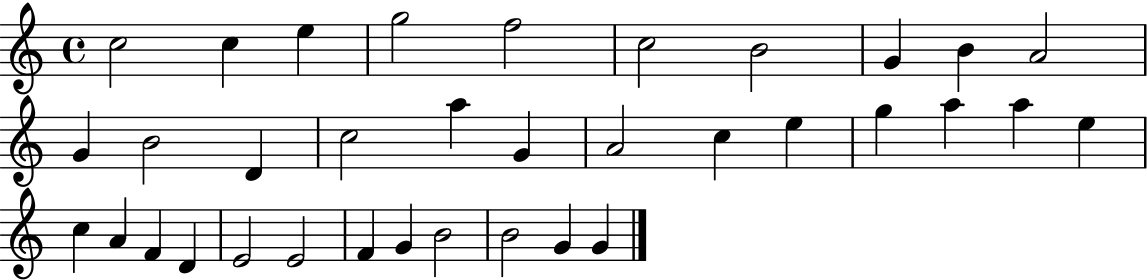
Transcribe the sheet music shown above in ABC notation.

X:1
T:
M:C
L:1/8
K:C
c4 c2 e2 | g4 f4 | c4 B4 | G2 B2 A4 |
G2 B4 D2 | c4 a2 G2 | A4 c2 e2 | g2 a2 a2 e2 |
c2 A2 F2 D2 | E4 E4 | F2 G2 B4 | B4 G2 G2 |]